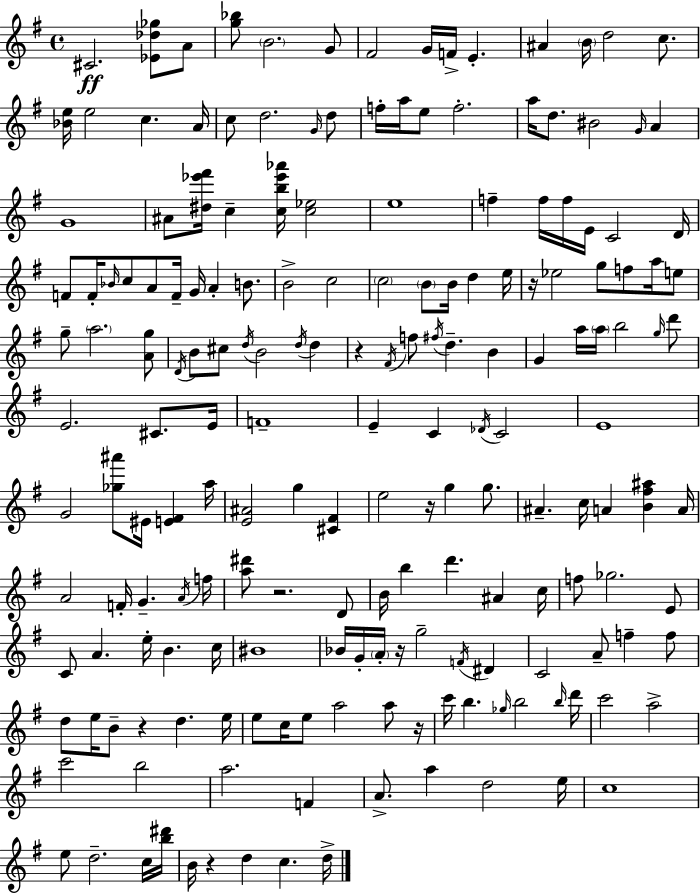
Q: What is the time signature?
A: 4/4